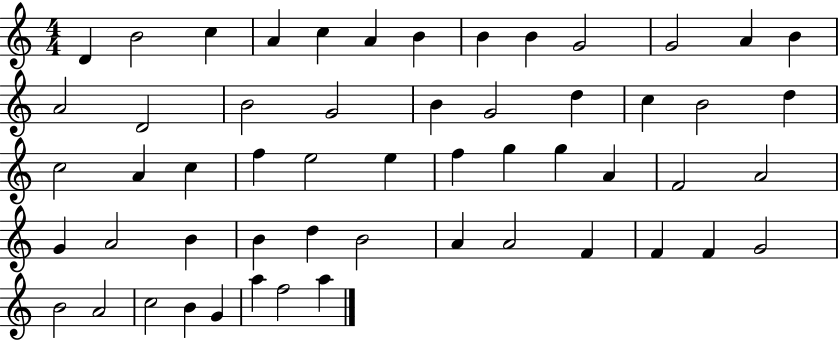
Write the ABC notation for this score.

X:1
T:
M:4/4
L:1/8
K:C
D2 B4 c2 | A2 c2 A2 B2 | B2 B2 G4 | G4 A2 B2 |
A4 D4 | B4 G4 | B2 G4 d2 | c2 B4 d2 |
c4 A2 c2 | f2 e4 e2 | f2 g2 g2 A2 | F4 A4 |
G2 A4 B2 | B2 d2 B4 | A2 A4 F2 | F2 F2 G4 |
B4 A4 | c4 B2 G2 | a2 f4 a2 |]